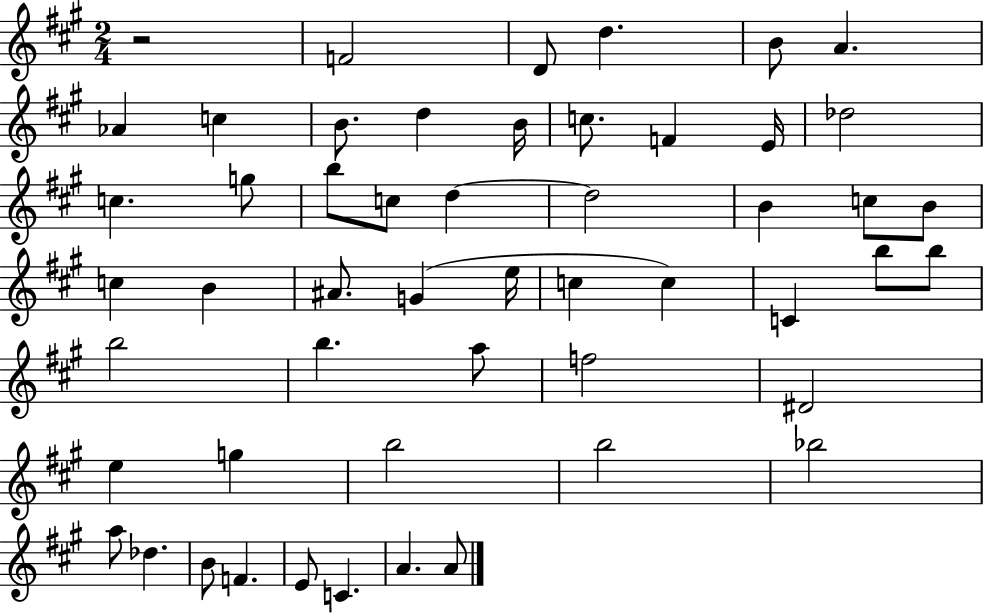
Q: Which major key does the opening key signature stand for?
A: A major